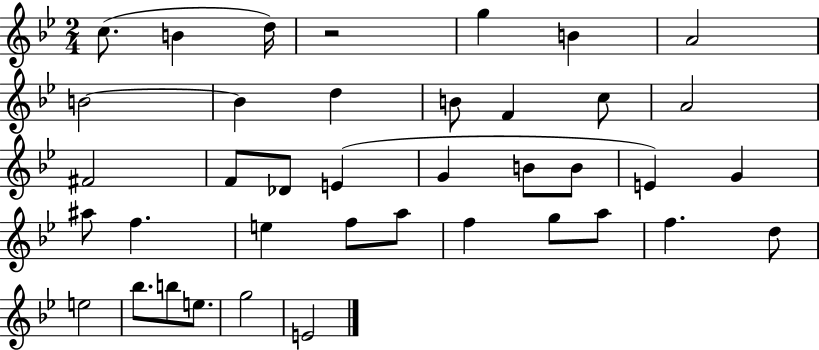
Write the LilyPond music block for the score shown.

{
  \clef treble
  \numericTimeSignature
  \time 2/4
  \key bes \major
  c''8.( b'4 d''16) | r2 | g''4 b'4 | a'2 | \break b'2~ | b'4 d''4 | b'8 f'4 c''8 | a'2 | \break fis'2 | f'8 des'8 e'4( | g'4 b'8 b'8 | e'4) g'4 | \break ais''8 f''4. | e''4 f''8 a''8 | f''4 g''8 a''8 | f''4. d''8 | \break e''2 | bes''8. b''8 e''8. | g''2 | e'2 | \break \bar "|."
}